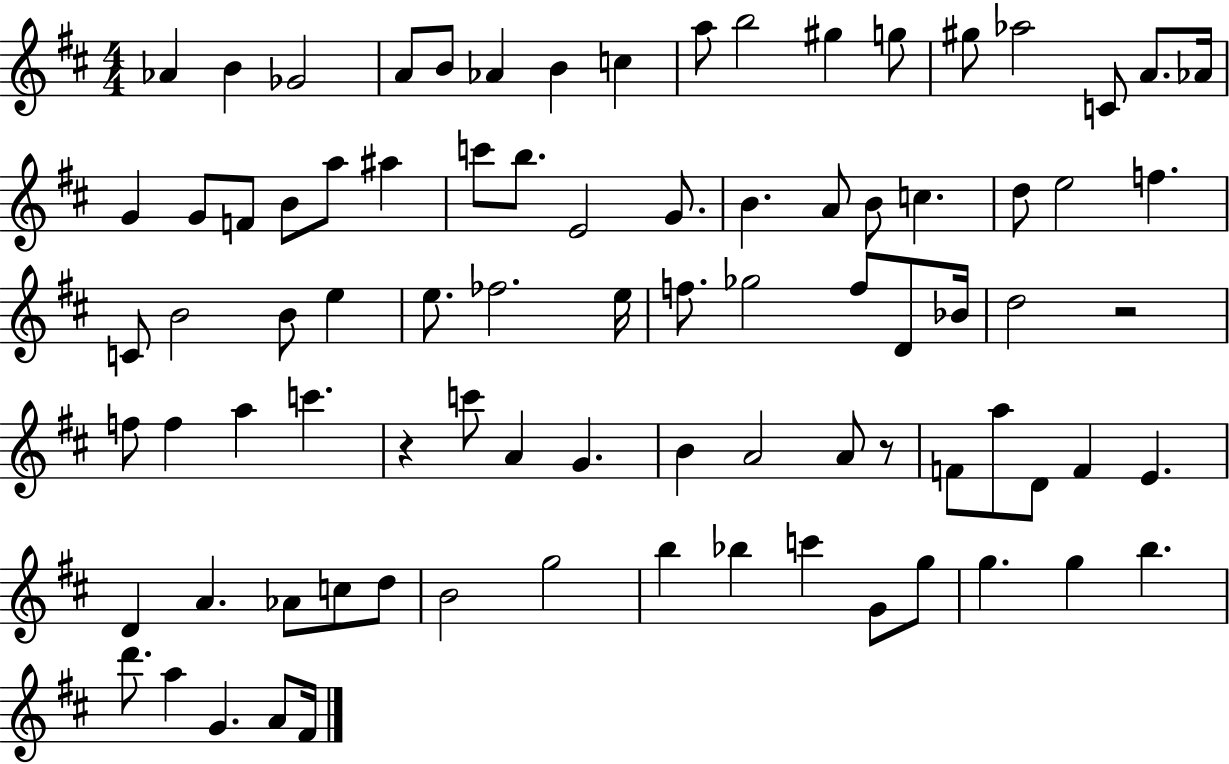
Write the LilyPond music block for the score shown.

{
  \clef treble
  \numericTimeSignature
  \time 4/4
  \key d \major
  aes'4 b'4 ges'2 | a'8 b'8 aes'4 b'4 c''4 | a''8 b''2 gis''4 g''8 | gis''8 aes''2 c'8 a'8. aes'16 | \break g'4 g'8 f'8 b'8 a''8 ais''4 | c'''8 b''8. e'2 g'8. | b'4. a'8 b'8 c''4. | d''8 e''2 f''4. | \break c'8 b'2 b'8 e''4 | e''8. fes''2. e''16 | f''8. ges''2 f''8 d'8 bes'16 | d''2 r2 | \break f''8 f''4 a''4 c'''4. | r4 c'''8 a'4 g'4. | b'4 a'2 a'8 r8 | f'8 a''8 d'8 f'4 e'4. | \break d'4 a'4. aes'8 c''8 d''8 | b'2 g''2 | b''4 bes''4 c'''4 g'8 g''8 | g''4. g''4 b''4. | \break d'''8. a''4 g'4. a'8 fis'16 | \bar "|."
}